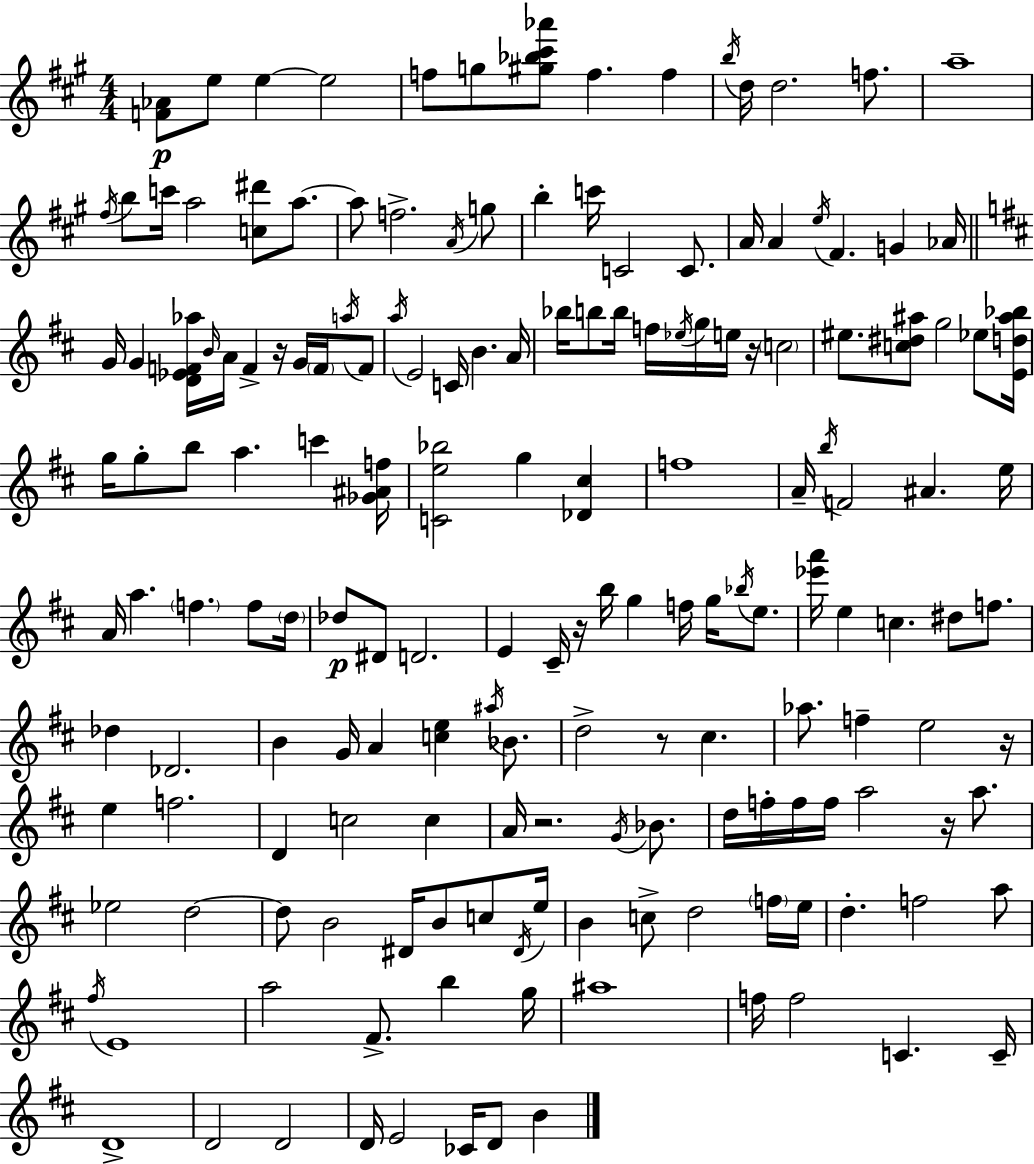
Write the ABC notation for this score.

X:1
T:
M:4/4
L:1/8
K:A
!p![=F_A] e e2- e4 | =f =g [^g_bc'_a'] =f3 =f2 | {/b/2} d/2 d6 =f3/2 | !tenuto!a8 |
{/f/2} b =c'/2 a4 [=c^d'] a3/2- | a !accent!=f6 {/A/2} =g | .b2 =c'/2 =C4 =C3/2 | A/2 A2 {/e/2} F3 =G2 _A/2 ||
K:D
G/2 G2 [D_E=F_a]/2 {B/2} =A/2 !accent!=F2 z/2 G/2 =F/2 {/=a/2} =F | {/a/2} E4 =C/2 B3 A/2 | _b/2 =b =b/2 =f/2 {/_e/2} g/2 =e/2 z/2 =c4 | ^e3/2 [=c^d^a] g4 _e [=E=d^a_b]/2 |
g/2 .g b a3 =c'2 [_G^A=f]/2 | [=Ce_b]4 g2 [_D^c]2 | =f8 | !tenuto!A/2 {/b/2} =F4 ^A3 e/2 |
A/2 a3 =f3 =f d/2 | !p!_d ^D =D6 | E2 !tenuto!C/2 z/2 b/2 g2 =f/2 g/2 {/_b/2} e3/2 | [_e'a']/2 =e2 =c3 ^d =f3/2 |
_d2 _D6 | B2 G/2 A2 [=ce]2 {/^a/2} _B3/2 | !accent!d4 z c3 | _a3/2 !tenuto!=f2 e4 z/2 |
e2 =f6 | D2 =c4 =c2 | A/2 z6 {/G/2} _B3/2 | d/2 .=f/2 =f/2 =f/2 a4 z/2 a3/2 |
_e4 d4- | d B4 ^D/2 B =c {/^D/2} e/2 | B2 !accent!=c d4 =f/2 e/2 | .d3 =f4 a |
{/f/2} E8 | a4 !accent!F3/2 b2 g/2 | ^a8 | =f/2 =f4 =C3 !tenuto!=C/2 |
!accent!D8 | D4 D4 | D/2 E4 _C/2 D B2 |]